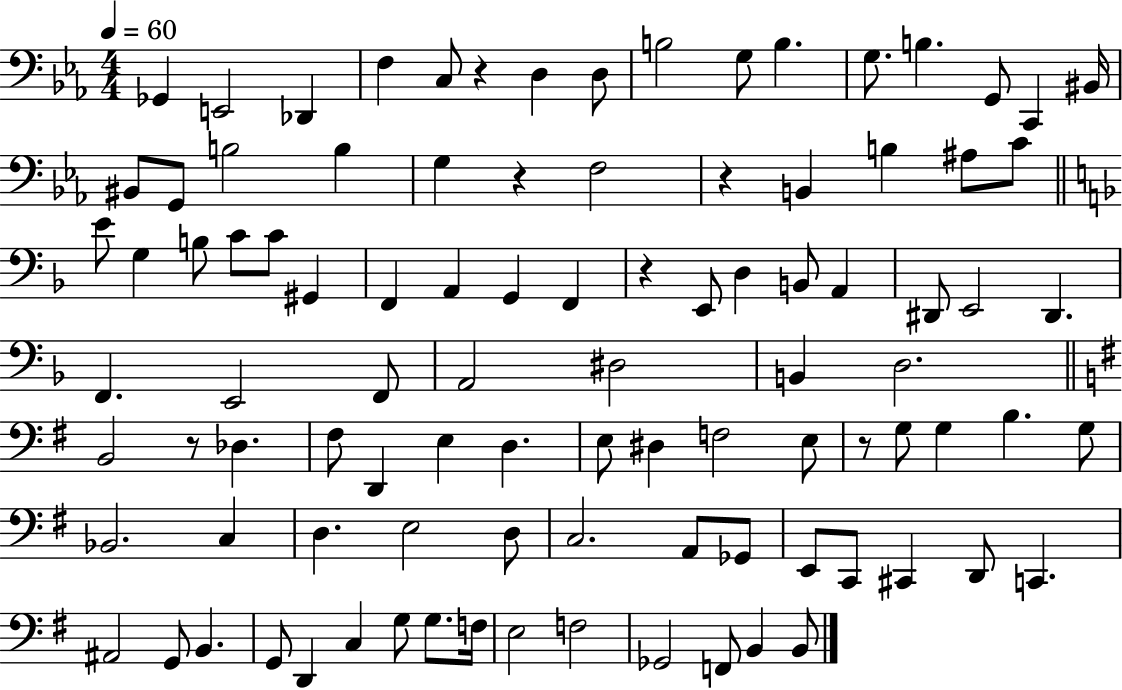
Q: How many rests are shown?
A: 6